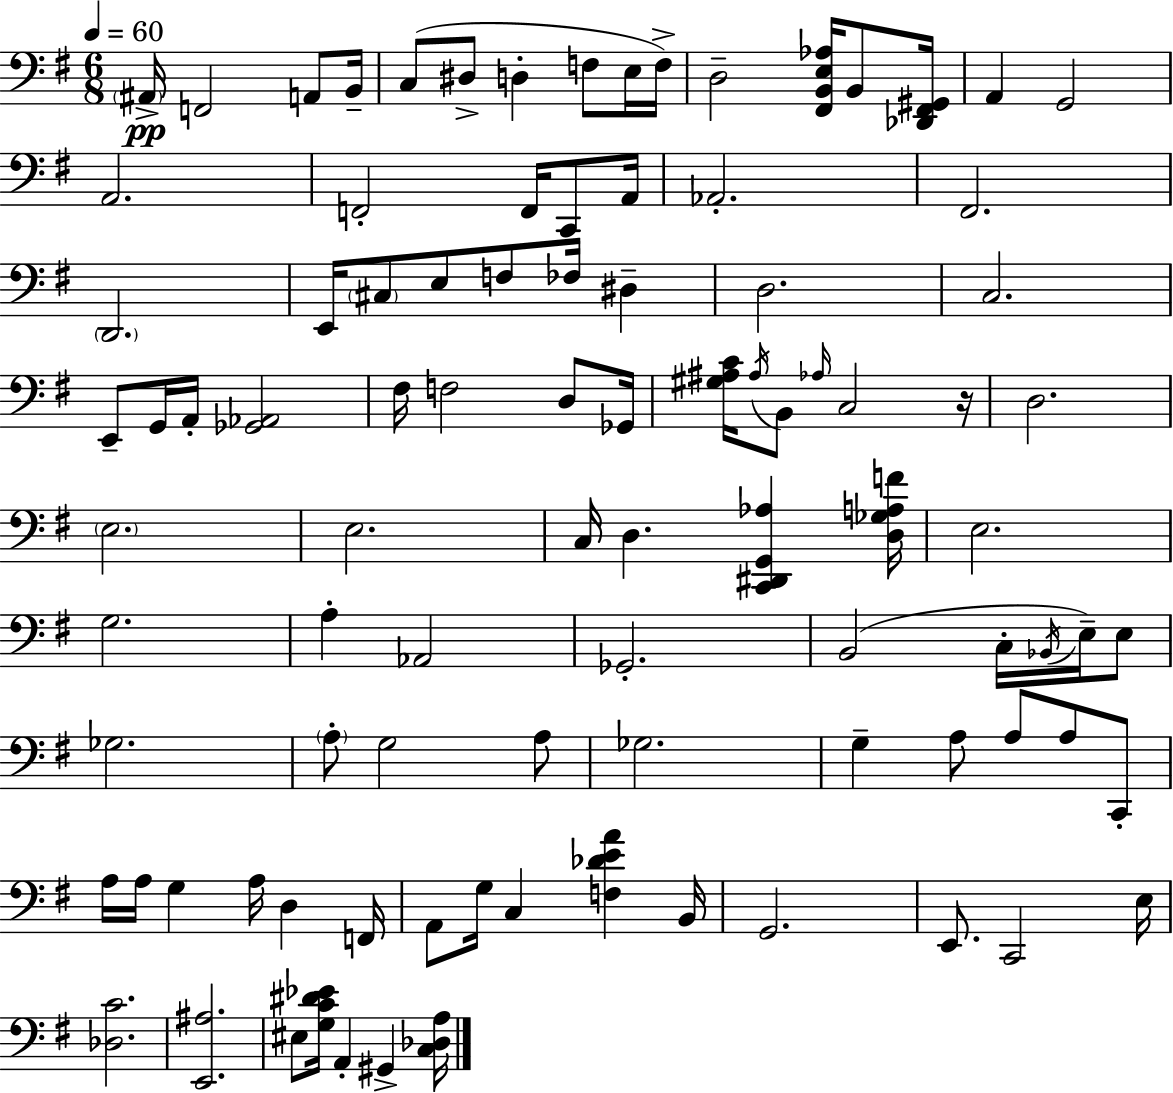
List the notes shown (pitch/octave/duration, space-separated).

A#2/s F2/h A2/e B2/s C3/e D#3/e D3/q F3/e E3/s F3/s D3/h [F#2,B2,E3,Ab3]/s B2/e [Db2,F#2,G#2]/s A2/q G2/h A2/h. F2/h F2/s C2/e A2/s Ab2/h. F#2/h. D2/h. E2/s C#3/e E3/e F3/e Fb3/s D#3/q D3/h. C3/h. E2/e G2/s A2/s [Gb2,Ab2]/h F#3/s F3/h D3/e Gb2/s [G#3,A#3,C4]/s {A#3/s} B2/e {Ab3/s} C3/h R/s D3/h. E3/h. E3/h. C3/s D3/q. [C2,D#2,G2,Ab3]/q [D3,Gb3,A3,F4]/s E3/h. G3/h. A3/q Ab2/h Gb2/h. B2/h C3/s {Bb2/s} E3/s E3/e Gb3/h. A3/e G3/h A3/e Gb3/h. G3/q A3/e A3/e A3/e C2/e A3/s A3/s G3/q A3/s D3/q F2/s A2/e G3/s C3/q [F3,Db4,E4,A4]/q B2/s G2/h. E2/e. C2/h E3/s [Db3,C4]/h. [E2,A#3]/h. E#3/e [G3,C4,D#4,Eb4]/s A2/q G#2/q [C3,Db3,A3]/s